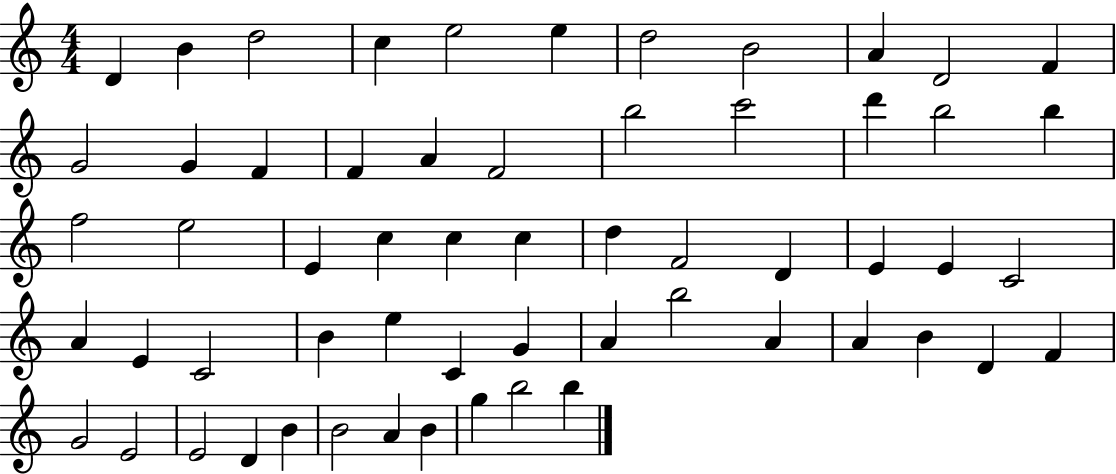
{
  \clef treble
  \numericTimeSignature
  \time 4/4
  \key c \major
  d'4 b'4 d''2 | c''4 e''2 e''4 | d''2 b'2 | a'4 d'2 f'4 | \break g'2 g'4 f'4 | f'4 a'4 f'2 | b''2 c'''2 | d'''4 b''2 b''4 | \break f''2 e''2 | e'4 c''4 c''4 c''4 | d''4 f'2 d'4 | e'4 e'4 c'2 | \break a'4 e'4 c'2 | b'4 e''4 c'4 g'4 | a'4 b''2 a'4 | a'4 b'4 d'4 f'4 | \break g'2 e'2 | e'2 d'4 b'4 | b'2 a'4 b'4 | g''4 b''2 b''4 | \break \bar "|."
}